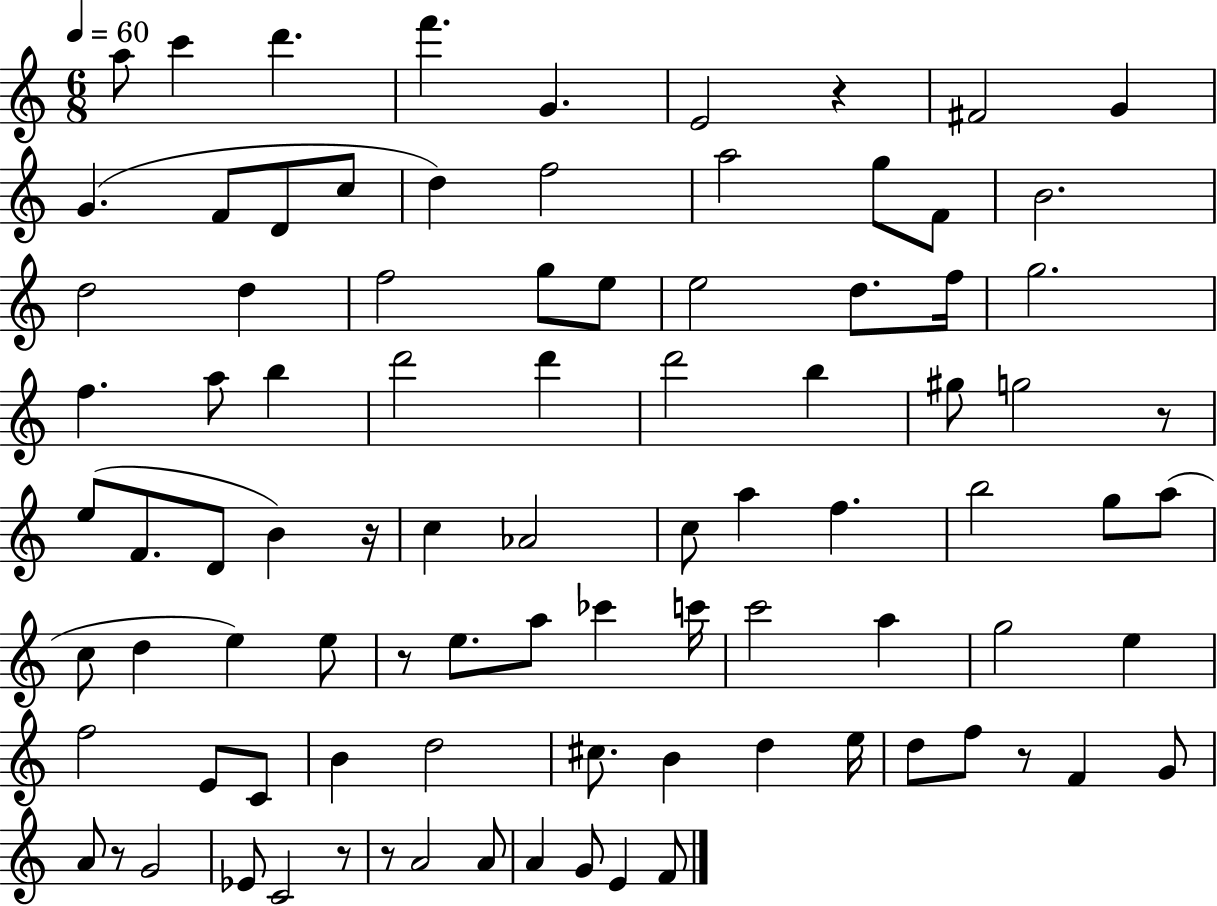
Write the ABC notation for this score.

X:1
T:
M:6/8
L:1/8
Q:1/4=60
K:C
a c'2 d'3 | f'3 G3 | E4 z2 | ^F4 G2 |
(G3 F D c | d2) f4 | a4 g F | B6 |
d4 d2 | f4 g e | e4 d3/2 f/2 | g6 |
f3 a b2 | d'4 d'2 | d'4 b2 | ^g =g4 z |
(e F3/2 D B2) z/2 | c2 _A4 | c a2 f3 | b4 g (a |
c d2 e2) e | z e3/2 a _c'2 =c'/2 | c'4 a2 | g4 e2 |
f4 E C | B2 d4 | ^c3/2 B2 d2 e/2 | d f z F2 G |
A z G4 | _E C4 z | z A4 A | A2 G E2 F |]